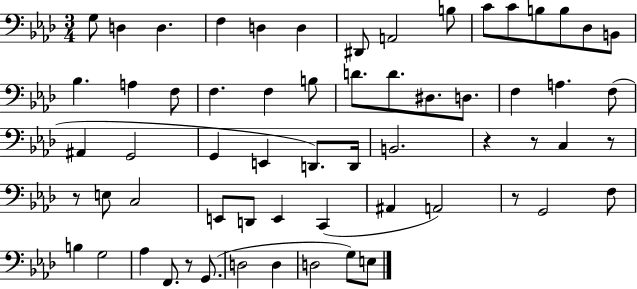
G3/e D3/q D3/q. F3/q D3/q D3/q D#2/e A2/h B3/e C4/e C4/e B3/e B3/e Db3/e B2/e Bb3/q. A3/q F3/e F3/q. F3/q B3/e D4/e. D4/e. D#3/e. D3/e. F3/q A3/q. F3/e A#2/q G2/h G2/q E2/q D2/e. D2/s B2/h. R/q R/e C3/q R/e R/e E3/e C3/h E2/e D2/e E2/q C2/q A#2/q A2/h R/e G2/h F3/e B3/q G3/h Ab3/q F2/e. R/e G2/e. D3/h D3/q D3/h G3/e E3/e